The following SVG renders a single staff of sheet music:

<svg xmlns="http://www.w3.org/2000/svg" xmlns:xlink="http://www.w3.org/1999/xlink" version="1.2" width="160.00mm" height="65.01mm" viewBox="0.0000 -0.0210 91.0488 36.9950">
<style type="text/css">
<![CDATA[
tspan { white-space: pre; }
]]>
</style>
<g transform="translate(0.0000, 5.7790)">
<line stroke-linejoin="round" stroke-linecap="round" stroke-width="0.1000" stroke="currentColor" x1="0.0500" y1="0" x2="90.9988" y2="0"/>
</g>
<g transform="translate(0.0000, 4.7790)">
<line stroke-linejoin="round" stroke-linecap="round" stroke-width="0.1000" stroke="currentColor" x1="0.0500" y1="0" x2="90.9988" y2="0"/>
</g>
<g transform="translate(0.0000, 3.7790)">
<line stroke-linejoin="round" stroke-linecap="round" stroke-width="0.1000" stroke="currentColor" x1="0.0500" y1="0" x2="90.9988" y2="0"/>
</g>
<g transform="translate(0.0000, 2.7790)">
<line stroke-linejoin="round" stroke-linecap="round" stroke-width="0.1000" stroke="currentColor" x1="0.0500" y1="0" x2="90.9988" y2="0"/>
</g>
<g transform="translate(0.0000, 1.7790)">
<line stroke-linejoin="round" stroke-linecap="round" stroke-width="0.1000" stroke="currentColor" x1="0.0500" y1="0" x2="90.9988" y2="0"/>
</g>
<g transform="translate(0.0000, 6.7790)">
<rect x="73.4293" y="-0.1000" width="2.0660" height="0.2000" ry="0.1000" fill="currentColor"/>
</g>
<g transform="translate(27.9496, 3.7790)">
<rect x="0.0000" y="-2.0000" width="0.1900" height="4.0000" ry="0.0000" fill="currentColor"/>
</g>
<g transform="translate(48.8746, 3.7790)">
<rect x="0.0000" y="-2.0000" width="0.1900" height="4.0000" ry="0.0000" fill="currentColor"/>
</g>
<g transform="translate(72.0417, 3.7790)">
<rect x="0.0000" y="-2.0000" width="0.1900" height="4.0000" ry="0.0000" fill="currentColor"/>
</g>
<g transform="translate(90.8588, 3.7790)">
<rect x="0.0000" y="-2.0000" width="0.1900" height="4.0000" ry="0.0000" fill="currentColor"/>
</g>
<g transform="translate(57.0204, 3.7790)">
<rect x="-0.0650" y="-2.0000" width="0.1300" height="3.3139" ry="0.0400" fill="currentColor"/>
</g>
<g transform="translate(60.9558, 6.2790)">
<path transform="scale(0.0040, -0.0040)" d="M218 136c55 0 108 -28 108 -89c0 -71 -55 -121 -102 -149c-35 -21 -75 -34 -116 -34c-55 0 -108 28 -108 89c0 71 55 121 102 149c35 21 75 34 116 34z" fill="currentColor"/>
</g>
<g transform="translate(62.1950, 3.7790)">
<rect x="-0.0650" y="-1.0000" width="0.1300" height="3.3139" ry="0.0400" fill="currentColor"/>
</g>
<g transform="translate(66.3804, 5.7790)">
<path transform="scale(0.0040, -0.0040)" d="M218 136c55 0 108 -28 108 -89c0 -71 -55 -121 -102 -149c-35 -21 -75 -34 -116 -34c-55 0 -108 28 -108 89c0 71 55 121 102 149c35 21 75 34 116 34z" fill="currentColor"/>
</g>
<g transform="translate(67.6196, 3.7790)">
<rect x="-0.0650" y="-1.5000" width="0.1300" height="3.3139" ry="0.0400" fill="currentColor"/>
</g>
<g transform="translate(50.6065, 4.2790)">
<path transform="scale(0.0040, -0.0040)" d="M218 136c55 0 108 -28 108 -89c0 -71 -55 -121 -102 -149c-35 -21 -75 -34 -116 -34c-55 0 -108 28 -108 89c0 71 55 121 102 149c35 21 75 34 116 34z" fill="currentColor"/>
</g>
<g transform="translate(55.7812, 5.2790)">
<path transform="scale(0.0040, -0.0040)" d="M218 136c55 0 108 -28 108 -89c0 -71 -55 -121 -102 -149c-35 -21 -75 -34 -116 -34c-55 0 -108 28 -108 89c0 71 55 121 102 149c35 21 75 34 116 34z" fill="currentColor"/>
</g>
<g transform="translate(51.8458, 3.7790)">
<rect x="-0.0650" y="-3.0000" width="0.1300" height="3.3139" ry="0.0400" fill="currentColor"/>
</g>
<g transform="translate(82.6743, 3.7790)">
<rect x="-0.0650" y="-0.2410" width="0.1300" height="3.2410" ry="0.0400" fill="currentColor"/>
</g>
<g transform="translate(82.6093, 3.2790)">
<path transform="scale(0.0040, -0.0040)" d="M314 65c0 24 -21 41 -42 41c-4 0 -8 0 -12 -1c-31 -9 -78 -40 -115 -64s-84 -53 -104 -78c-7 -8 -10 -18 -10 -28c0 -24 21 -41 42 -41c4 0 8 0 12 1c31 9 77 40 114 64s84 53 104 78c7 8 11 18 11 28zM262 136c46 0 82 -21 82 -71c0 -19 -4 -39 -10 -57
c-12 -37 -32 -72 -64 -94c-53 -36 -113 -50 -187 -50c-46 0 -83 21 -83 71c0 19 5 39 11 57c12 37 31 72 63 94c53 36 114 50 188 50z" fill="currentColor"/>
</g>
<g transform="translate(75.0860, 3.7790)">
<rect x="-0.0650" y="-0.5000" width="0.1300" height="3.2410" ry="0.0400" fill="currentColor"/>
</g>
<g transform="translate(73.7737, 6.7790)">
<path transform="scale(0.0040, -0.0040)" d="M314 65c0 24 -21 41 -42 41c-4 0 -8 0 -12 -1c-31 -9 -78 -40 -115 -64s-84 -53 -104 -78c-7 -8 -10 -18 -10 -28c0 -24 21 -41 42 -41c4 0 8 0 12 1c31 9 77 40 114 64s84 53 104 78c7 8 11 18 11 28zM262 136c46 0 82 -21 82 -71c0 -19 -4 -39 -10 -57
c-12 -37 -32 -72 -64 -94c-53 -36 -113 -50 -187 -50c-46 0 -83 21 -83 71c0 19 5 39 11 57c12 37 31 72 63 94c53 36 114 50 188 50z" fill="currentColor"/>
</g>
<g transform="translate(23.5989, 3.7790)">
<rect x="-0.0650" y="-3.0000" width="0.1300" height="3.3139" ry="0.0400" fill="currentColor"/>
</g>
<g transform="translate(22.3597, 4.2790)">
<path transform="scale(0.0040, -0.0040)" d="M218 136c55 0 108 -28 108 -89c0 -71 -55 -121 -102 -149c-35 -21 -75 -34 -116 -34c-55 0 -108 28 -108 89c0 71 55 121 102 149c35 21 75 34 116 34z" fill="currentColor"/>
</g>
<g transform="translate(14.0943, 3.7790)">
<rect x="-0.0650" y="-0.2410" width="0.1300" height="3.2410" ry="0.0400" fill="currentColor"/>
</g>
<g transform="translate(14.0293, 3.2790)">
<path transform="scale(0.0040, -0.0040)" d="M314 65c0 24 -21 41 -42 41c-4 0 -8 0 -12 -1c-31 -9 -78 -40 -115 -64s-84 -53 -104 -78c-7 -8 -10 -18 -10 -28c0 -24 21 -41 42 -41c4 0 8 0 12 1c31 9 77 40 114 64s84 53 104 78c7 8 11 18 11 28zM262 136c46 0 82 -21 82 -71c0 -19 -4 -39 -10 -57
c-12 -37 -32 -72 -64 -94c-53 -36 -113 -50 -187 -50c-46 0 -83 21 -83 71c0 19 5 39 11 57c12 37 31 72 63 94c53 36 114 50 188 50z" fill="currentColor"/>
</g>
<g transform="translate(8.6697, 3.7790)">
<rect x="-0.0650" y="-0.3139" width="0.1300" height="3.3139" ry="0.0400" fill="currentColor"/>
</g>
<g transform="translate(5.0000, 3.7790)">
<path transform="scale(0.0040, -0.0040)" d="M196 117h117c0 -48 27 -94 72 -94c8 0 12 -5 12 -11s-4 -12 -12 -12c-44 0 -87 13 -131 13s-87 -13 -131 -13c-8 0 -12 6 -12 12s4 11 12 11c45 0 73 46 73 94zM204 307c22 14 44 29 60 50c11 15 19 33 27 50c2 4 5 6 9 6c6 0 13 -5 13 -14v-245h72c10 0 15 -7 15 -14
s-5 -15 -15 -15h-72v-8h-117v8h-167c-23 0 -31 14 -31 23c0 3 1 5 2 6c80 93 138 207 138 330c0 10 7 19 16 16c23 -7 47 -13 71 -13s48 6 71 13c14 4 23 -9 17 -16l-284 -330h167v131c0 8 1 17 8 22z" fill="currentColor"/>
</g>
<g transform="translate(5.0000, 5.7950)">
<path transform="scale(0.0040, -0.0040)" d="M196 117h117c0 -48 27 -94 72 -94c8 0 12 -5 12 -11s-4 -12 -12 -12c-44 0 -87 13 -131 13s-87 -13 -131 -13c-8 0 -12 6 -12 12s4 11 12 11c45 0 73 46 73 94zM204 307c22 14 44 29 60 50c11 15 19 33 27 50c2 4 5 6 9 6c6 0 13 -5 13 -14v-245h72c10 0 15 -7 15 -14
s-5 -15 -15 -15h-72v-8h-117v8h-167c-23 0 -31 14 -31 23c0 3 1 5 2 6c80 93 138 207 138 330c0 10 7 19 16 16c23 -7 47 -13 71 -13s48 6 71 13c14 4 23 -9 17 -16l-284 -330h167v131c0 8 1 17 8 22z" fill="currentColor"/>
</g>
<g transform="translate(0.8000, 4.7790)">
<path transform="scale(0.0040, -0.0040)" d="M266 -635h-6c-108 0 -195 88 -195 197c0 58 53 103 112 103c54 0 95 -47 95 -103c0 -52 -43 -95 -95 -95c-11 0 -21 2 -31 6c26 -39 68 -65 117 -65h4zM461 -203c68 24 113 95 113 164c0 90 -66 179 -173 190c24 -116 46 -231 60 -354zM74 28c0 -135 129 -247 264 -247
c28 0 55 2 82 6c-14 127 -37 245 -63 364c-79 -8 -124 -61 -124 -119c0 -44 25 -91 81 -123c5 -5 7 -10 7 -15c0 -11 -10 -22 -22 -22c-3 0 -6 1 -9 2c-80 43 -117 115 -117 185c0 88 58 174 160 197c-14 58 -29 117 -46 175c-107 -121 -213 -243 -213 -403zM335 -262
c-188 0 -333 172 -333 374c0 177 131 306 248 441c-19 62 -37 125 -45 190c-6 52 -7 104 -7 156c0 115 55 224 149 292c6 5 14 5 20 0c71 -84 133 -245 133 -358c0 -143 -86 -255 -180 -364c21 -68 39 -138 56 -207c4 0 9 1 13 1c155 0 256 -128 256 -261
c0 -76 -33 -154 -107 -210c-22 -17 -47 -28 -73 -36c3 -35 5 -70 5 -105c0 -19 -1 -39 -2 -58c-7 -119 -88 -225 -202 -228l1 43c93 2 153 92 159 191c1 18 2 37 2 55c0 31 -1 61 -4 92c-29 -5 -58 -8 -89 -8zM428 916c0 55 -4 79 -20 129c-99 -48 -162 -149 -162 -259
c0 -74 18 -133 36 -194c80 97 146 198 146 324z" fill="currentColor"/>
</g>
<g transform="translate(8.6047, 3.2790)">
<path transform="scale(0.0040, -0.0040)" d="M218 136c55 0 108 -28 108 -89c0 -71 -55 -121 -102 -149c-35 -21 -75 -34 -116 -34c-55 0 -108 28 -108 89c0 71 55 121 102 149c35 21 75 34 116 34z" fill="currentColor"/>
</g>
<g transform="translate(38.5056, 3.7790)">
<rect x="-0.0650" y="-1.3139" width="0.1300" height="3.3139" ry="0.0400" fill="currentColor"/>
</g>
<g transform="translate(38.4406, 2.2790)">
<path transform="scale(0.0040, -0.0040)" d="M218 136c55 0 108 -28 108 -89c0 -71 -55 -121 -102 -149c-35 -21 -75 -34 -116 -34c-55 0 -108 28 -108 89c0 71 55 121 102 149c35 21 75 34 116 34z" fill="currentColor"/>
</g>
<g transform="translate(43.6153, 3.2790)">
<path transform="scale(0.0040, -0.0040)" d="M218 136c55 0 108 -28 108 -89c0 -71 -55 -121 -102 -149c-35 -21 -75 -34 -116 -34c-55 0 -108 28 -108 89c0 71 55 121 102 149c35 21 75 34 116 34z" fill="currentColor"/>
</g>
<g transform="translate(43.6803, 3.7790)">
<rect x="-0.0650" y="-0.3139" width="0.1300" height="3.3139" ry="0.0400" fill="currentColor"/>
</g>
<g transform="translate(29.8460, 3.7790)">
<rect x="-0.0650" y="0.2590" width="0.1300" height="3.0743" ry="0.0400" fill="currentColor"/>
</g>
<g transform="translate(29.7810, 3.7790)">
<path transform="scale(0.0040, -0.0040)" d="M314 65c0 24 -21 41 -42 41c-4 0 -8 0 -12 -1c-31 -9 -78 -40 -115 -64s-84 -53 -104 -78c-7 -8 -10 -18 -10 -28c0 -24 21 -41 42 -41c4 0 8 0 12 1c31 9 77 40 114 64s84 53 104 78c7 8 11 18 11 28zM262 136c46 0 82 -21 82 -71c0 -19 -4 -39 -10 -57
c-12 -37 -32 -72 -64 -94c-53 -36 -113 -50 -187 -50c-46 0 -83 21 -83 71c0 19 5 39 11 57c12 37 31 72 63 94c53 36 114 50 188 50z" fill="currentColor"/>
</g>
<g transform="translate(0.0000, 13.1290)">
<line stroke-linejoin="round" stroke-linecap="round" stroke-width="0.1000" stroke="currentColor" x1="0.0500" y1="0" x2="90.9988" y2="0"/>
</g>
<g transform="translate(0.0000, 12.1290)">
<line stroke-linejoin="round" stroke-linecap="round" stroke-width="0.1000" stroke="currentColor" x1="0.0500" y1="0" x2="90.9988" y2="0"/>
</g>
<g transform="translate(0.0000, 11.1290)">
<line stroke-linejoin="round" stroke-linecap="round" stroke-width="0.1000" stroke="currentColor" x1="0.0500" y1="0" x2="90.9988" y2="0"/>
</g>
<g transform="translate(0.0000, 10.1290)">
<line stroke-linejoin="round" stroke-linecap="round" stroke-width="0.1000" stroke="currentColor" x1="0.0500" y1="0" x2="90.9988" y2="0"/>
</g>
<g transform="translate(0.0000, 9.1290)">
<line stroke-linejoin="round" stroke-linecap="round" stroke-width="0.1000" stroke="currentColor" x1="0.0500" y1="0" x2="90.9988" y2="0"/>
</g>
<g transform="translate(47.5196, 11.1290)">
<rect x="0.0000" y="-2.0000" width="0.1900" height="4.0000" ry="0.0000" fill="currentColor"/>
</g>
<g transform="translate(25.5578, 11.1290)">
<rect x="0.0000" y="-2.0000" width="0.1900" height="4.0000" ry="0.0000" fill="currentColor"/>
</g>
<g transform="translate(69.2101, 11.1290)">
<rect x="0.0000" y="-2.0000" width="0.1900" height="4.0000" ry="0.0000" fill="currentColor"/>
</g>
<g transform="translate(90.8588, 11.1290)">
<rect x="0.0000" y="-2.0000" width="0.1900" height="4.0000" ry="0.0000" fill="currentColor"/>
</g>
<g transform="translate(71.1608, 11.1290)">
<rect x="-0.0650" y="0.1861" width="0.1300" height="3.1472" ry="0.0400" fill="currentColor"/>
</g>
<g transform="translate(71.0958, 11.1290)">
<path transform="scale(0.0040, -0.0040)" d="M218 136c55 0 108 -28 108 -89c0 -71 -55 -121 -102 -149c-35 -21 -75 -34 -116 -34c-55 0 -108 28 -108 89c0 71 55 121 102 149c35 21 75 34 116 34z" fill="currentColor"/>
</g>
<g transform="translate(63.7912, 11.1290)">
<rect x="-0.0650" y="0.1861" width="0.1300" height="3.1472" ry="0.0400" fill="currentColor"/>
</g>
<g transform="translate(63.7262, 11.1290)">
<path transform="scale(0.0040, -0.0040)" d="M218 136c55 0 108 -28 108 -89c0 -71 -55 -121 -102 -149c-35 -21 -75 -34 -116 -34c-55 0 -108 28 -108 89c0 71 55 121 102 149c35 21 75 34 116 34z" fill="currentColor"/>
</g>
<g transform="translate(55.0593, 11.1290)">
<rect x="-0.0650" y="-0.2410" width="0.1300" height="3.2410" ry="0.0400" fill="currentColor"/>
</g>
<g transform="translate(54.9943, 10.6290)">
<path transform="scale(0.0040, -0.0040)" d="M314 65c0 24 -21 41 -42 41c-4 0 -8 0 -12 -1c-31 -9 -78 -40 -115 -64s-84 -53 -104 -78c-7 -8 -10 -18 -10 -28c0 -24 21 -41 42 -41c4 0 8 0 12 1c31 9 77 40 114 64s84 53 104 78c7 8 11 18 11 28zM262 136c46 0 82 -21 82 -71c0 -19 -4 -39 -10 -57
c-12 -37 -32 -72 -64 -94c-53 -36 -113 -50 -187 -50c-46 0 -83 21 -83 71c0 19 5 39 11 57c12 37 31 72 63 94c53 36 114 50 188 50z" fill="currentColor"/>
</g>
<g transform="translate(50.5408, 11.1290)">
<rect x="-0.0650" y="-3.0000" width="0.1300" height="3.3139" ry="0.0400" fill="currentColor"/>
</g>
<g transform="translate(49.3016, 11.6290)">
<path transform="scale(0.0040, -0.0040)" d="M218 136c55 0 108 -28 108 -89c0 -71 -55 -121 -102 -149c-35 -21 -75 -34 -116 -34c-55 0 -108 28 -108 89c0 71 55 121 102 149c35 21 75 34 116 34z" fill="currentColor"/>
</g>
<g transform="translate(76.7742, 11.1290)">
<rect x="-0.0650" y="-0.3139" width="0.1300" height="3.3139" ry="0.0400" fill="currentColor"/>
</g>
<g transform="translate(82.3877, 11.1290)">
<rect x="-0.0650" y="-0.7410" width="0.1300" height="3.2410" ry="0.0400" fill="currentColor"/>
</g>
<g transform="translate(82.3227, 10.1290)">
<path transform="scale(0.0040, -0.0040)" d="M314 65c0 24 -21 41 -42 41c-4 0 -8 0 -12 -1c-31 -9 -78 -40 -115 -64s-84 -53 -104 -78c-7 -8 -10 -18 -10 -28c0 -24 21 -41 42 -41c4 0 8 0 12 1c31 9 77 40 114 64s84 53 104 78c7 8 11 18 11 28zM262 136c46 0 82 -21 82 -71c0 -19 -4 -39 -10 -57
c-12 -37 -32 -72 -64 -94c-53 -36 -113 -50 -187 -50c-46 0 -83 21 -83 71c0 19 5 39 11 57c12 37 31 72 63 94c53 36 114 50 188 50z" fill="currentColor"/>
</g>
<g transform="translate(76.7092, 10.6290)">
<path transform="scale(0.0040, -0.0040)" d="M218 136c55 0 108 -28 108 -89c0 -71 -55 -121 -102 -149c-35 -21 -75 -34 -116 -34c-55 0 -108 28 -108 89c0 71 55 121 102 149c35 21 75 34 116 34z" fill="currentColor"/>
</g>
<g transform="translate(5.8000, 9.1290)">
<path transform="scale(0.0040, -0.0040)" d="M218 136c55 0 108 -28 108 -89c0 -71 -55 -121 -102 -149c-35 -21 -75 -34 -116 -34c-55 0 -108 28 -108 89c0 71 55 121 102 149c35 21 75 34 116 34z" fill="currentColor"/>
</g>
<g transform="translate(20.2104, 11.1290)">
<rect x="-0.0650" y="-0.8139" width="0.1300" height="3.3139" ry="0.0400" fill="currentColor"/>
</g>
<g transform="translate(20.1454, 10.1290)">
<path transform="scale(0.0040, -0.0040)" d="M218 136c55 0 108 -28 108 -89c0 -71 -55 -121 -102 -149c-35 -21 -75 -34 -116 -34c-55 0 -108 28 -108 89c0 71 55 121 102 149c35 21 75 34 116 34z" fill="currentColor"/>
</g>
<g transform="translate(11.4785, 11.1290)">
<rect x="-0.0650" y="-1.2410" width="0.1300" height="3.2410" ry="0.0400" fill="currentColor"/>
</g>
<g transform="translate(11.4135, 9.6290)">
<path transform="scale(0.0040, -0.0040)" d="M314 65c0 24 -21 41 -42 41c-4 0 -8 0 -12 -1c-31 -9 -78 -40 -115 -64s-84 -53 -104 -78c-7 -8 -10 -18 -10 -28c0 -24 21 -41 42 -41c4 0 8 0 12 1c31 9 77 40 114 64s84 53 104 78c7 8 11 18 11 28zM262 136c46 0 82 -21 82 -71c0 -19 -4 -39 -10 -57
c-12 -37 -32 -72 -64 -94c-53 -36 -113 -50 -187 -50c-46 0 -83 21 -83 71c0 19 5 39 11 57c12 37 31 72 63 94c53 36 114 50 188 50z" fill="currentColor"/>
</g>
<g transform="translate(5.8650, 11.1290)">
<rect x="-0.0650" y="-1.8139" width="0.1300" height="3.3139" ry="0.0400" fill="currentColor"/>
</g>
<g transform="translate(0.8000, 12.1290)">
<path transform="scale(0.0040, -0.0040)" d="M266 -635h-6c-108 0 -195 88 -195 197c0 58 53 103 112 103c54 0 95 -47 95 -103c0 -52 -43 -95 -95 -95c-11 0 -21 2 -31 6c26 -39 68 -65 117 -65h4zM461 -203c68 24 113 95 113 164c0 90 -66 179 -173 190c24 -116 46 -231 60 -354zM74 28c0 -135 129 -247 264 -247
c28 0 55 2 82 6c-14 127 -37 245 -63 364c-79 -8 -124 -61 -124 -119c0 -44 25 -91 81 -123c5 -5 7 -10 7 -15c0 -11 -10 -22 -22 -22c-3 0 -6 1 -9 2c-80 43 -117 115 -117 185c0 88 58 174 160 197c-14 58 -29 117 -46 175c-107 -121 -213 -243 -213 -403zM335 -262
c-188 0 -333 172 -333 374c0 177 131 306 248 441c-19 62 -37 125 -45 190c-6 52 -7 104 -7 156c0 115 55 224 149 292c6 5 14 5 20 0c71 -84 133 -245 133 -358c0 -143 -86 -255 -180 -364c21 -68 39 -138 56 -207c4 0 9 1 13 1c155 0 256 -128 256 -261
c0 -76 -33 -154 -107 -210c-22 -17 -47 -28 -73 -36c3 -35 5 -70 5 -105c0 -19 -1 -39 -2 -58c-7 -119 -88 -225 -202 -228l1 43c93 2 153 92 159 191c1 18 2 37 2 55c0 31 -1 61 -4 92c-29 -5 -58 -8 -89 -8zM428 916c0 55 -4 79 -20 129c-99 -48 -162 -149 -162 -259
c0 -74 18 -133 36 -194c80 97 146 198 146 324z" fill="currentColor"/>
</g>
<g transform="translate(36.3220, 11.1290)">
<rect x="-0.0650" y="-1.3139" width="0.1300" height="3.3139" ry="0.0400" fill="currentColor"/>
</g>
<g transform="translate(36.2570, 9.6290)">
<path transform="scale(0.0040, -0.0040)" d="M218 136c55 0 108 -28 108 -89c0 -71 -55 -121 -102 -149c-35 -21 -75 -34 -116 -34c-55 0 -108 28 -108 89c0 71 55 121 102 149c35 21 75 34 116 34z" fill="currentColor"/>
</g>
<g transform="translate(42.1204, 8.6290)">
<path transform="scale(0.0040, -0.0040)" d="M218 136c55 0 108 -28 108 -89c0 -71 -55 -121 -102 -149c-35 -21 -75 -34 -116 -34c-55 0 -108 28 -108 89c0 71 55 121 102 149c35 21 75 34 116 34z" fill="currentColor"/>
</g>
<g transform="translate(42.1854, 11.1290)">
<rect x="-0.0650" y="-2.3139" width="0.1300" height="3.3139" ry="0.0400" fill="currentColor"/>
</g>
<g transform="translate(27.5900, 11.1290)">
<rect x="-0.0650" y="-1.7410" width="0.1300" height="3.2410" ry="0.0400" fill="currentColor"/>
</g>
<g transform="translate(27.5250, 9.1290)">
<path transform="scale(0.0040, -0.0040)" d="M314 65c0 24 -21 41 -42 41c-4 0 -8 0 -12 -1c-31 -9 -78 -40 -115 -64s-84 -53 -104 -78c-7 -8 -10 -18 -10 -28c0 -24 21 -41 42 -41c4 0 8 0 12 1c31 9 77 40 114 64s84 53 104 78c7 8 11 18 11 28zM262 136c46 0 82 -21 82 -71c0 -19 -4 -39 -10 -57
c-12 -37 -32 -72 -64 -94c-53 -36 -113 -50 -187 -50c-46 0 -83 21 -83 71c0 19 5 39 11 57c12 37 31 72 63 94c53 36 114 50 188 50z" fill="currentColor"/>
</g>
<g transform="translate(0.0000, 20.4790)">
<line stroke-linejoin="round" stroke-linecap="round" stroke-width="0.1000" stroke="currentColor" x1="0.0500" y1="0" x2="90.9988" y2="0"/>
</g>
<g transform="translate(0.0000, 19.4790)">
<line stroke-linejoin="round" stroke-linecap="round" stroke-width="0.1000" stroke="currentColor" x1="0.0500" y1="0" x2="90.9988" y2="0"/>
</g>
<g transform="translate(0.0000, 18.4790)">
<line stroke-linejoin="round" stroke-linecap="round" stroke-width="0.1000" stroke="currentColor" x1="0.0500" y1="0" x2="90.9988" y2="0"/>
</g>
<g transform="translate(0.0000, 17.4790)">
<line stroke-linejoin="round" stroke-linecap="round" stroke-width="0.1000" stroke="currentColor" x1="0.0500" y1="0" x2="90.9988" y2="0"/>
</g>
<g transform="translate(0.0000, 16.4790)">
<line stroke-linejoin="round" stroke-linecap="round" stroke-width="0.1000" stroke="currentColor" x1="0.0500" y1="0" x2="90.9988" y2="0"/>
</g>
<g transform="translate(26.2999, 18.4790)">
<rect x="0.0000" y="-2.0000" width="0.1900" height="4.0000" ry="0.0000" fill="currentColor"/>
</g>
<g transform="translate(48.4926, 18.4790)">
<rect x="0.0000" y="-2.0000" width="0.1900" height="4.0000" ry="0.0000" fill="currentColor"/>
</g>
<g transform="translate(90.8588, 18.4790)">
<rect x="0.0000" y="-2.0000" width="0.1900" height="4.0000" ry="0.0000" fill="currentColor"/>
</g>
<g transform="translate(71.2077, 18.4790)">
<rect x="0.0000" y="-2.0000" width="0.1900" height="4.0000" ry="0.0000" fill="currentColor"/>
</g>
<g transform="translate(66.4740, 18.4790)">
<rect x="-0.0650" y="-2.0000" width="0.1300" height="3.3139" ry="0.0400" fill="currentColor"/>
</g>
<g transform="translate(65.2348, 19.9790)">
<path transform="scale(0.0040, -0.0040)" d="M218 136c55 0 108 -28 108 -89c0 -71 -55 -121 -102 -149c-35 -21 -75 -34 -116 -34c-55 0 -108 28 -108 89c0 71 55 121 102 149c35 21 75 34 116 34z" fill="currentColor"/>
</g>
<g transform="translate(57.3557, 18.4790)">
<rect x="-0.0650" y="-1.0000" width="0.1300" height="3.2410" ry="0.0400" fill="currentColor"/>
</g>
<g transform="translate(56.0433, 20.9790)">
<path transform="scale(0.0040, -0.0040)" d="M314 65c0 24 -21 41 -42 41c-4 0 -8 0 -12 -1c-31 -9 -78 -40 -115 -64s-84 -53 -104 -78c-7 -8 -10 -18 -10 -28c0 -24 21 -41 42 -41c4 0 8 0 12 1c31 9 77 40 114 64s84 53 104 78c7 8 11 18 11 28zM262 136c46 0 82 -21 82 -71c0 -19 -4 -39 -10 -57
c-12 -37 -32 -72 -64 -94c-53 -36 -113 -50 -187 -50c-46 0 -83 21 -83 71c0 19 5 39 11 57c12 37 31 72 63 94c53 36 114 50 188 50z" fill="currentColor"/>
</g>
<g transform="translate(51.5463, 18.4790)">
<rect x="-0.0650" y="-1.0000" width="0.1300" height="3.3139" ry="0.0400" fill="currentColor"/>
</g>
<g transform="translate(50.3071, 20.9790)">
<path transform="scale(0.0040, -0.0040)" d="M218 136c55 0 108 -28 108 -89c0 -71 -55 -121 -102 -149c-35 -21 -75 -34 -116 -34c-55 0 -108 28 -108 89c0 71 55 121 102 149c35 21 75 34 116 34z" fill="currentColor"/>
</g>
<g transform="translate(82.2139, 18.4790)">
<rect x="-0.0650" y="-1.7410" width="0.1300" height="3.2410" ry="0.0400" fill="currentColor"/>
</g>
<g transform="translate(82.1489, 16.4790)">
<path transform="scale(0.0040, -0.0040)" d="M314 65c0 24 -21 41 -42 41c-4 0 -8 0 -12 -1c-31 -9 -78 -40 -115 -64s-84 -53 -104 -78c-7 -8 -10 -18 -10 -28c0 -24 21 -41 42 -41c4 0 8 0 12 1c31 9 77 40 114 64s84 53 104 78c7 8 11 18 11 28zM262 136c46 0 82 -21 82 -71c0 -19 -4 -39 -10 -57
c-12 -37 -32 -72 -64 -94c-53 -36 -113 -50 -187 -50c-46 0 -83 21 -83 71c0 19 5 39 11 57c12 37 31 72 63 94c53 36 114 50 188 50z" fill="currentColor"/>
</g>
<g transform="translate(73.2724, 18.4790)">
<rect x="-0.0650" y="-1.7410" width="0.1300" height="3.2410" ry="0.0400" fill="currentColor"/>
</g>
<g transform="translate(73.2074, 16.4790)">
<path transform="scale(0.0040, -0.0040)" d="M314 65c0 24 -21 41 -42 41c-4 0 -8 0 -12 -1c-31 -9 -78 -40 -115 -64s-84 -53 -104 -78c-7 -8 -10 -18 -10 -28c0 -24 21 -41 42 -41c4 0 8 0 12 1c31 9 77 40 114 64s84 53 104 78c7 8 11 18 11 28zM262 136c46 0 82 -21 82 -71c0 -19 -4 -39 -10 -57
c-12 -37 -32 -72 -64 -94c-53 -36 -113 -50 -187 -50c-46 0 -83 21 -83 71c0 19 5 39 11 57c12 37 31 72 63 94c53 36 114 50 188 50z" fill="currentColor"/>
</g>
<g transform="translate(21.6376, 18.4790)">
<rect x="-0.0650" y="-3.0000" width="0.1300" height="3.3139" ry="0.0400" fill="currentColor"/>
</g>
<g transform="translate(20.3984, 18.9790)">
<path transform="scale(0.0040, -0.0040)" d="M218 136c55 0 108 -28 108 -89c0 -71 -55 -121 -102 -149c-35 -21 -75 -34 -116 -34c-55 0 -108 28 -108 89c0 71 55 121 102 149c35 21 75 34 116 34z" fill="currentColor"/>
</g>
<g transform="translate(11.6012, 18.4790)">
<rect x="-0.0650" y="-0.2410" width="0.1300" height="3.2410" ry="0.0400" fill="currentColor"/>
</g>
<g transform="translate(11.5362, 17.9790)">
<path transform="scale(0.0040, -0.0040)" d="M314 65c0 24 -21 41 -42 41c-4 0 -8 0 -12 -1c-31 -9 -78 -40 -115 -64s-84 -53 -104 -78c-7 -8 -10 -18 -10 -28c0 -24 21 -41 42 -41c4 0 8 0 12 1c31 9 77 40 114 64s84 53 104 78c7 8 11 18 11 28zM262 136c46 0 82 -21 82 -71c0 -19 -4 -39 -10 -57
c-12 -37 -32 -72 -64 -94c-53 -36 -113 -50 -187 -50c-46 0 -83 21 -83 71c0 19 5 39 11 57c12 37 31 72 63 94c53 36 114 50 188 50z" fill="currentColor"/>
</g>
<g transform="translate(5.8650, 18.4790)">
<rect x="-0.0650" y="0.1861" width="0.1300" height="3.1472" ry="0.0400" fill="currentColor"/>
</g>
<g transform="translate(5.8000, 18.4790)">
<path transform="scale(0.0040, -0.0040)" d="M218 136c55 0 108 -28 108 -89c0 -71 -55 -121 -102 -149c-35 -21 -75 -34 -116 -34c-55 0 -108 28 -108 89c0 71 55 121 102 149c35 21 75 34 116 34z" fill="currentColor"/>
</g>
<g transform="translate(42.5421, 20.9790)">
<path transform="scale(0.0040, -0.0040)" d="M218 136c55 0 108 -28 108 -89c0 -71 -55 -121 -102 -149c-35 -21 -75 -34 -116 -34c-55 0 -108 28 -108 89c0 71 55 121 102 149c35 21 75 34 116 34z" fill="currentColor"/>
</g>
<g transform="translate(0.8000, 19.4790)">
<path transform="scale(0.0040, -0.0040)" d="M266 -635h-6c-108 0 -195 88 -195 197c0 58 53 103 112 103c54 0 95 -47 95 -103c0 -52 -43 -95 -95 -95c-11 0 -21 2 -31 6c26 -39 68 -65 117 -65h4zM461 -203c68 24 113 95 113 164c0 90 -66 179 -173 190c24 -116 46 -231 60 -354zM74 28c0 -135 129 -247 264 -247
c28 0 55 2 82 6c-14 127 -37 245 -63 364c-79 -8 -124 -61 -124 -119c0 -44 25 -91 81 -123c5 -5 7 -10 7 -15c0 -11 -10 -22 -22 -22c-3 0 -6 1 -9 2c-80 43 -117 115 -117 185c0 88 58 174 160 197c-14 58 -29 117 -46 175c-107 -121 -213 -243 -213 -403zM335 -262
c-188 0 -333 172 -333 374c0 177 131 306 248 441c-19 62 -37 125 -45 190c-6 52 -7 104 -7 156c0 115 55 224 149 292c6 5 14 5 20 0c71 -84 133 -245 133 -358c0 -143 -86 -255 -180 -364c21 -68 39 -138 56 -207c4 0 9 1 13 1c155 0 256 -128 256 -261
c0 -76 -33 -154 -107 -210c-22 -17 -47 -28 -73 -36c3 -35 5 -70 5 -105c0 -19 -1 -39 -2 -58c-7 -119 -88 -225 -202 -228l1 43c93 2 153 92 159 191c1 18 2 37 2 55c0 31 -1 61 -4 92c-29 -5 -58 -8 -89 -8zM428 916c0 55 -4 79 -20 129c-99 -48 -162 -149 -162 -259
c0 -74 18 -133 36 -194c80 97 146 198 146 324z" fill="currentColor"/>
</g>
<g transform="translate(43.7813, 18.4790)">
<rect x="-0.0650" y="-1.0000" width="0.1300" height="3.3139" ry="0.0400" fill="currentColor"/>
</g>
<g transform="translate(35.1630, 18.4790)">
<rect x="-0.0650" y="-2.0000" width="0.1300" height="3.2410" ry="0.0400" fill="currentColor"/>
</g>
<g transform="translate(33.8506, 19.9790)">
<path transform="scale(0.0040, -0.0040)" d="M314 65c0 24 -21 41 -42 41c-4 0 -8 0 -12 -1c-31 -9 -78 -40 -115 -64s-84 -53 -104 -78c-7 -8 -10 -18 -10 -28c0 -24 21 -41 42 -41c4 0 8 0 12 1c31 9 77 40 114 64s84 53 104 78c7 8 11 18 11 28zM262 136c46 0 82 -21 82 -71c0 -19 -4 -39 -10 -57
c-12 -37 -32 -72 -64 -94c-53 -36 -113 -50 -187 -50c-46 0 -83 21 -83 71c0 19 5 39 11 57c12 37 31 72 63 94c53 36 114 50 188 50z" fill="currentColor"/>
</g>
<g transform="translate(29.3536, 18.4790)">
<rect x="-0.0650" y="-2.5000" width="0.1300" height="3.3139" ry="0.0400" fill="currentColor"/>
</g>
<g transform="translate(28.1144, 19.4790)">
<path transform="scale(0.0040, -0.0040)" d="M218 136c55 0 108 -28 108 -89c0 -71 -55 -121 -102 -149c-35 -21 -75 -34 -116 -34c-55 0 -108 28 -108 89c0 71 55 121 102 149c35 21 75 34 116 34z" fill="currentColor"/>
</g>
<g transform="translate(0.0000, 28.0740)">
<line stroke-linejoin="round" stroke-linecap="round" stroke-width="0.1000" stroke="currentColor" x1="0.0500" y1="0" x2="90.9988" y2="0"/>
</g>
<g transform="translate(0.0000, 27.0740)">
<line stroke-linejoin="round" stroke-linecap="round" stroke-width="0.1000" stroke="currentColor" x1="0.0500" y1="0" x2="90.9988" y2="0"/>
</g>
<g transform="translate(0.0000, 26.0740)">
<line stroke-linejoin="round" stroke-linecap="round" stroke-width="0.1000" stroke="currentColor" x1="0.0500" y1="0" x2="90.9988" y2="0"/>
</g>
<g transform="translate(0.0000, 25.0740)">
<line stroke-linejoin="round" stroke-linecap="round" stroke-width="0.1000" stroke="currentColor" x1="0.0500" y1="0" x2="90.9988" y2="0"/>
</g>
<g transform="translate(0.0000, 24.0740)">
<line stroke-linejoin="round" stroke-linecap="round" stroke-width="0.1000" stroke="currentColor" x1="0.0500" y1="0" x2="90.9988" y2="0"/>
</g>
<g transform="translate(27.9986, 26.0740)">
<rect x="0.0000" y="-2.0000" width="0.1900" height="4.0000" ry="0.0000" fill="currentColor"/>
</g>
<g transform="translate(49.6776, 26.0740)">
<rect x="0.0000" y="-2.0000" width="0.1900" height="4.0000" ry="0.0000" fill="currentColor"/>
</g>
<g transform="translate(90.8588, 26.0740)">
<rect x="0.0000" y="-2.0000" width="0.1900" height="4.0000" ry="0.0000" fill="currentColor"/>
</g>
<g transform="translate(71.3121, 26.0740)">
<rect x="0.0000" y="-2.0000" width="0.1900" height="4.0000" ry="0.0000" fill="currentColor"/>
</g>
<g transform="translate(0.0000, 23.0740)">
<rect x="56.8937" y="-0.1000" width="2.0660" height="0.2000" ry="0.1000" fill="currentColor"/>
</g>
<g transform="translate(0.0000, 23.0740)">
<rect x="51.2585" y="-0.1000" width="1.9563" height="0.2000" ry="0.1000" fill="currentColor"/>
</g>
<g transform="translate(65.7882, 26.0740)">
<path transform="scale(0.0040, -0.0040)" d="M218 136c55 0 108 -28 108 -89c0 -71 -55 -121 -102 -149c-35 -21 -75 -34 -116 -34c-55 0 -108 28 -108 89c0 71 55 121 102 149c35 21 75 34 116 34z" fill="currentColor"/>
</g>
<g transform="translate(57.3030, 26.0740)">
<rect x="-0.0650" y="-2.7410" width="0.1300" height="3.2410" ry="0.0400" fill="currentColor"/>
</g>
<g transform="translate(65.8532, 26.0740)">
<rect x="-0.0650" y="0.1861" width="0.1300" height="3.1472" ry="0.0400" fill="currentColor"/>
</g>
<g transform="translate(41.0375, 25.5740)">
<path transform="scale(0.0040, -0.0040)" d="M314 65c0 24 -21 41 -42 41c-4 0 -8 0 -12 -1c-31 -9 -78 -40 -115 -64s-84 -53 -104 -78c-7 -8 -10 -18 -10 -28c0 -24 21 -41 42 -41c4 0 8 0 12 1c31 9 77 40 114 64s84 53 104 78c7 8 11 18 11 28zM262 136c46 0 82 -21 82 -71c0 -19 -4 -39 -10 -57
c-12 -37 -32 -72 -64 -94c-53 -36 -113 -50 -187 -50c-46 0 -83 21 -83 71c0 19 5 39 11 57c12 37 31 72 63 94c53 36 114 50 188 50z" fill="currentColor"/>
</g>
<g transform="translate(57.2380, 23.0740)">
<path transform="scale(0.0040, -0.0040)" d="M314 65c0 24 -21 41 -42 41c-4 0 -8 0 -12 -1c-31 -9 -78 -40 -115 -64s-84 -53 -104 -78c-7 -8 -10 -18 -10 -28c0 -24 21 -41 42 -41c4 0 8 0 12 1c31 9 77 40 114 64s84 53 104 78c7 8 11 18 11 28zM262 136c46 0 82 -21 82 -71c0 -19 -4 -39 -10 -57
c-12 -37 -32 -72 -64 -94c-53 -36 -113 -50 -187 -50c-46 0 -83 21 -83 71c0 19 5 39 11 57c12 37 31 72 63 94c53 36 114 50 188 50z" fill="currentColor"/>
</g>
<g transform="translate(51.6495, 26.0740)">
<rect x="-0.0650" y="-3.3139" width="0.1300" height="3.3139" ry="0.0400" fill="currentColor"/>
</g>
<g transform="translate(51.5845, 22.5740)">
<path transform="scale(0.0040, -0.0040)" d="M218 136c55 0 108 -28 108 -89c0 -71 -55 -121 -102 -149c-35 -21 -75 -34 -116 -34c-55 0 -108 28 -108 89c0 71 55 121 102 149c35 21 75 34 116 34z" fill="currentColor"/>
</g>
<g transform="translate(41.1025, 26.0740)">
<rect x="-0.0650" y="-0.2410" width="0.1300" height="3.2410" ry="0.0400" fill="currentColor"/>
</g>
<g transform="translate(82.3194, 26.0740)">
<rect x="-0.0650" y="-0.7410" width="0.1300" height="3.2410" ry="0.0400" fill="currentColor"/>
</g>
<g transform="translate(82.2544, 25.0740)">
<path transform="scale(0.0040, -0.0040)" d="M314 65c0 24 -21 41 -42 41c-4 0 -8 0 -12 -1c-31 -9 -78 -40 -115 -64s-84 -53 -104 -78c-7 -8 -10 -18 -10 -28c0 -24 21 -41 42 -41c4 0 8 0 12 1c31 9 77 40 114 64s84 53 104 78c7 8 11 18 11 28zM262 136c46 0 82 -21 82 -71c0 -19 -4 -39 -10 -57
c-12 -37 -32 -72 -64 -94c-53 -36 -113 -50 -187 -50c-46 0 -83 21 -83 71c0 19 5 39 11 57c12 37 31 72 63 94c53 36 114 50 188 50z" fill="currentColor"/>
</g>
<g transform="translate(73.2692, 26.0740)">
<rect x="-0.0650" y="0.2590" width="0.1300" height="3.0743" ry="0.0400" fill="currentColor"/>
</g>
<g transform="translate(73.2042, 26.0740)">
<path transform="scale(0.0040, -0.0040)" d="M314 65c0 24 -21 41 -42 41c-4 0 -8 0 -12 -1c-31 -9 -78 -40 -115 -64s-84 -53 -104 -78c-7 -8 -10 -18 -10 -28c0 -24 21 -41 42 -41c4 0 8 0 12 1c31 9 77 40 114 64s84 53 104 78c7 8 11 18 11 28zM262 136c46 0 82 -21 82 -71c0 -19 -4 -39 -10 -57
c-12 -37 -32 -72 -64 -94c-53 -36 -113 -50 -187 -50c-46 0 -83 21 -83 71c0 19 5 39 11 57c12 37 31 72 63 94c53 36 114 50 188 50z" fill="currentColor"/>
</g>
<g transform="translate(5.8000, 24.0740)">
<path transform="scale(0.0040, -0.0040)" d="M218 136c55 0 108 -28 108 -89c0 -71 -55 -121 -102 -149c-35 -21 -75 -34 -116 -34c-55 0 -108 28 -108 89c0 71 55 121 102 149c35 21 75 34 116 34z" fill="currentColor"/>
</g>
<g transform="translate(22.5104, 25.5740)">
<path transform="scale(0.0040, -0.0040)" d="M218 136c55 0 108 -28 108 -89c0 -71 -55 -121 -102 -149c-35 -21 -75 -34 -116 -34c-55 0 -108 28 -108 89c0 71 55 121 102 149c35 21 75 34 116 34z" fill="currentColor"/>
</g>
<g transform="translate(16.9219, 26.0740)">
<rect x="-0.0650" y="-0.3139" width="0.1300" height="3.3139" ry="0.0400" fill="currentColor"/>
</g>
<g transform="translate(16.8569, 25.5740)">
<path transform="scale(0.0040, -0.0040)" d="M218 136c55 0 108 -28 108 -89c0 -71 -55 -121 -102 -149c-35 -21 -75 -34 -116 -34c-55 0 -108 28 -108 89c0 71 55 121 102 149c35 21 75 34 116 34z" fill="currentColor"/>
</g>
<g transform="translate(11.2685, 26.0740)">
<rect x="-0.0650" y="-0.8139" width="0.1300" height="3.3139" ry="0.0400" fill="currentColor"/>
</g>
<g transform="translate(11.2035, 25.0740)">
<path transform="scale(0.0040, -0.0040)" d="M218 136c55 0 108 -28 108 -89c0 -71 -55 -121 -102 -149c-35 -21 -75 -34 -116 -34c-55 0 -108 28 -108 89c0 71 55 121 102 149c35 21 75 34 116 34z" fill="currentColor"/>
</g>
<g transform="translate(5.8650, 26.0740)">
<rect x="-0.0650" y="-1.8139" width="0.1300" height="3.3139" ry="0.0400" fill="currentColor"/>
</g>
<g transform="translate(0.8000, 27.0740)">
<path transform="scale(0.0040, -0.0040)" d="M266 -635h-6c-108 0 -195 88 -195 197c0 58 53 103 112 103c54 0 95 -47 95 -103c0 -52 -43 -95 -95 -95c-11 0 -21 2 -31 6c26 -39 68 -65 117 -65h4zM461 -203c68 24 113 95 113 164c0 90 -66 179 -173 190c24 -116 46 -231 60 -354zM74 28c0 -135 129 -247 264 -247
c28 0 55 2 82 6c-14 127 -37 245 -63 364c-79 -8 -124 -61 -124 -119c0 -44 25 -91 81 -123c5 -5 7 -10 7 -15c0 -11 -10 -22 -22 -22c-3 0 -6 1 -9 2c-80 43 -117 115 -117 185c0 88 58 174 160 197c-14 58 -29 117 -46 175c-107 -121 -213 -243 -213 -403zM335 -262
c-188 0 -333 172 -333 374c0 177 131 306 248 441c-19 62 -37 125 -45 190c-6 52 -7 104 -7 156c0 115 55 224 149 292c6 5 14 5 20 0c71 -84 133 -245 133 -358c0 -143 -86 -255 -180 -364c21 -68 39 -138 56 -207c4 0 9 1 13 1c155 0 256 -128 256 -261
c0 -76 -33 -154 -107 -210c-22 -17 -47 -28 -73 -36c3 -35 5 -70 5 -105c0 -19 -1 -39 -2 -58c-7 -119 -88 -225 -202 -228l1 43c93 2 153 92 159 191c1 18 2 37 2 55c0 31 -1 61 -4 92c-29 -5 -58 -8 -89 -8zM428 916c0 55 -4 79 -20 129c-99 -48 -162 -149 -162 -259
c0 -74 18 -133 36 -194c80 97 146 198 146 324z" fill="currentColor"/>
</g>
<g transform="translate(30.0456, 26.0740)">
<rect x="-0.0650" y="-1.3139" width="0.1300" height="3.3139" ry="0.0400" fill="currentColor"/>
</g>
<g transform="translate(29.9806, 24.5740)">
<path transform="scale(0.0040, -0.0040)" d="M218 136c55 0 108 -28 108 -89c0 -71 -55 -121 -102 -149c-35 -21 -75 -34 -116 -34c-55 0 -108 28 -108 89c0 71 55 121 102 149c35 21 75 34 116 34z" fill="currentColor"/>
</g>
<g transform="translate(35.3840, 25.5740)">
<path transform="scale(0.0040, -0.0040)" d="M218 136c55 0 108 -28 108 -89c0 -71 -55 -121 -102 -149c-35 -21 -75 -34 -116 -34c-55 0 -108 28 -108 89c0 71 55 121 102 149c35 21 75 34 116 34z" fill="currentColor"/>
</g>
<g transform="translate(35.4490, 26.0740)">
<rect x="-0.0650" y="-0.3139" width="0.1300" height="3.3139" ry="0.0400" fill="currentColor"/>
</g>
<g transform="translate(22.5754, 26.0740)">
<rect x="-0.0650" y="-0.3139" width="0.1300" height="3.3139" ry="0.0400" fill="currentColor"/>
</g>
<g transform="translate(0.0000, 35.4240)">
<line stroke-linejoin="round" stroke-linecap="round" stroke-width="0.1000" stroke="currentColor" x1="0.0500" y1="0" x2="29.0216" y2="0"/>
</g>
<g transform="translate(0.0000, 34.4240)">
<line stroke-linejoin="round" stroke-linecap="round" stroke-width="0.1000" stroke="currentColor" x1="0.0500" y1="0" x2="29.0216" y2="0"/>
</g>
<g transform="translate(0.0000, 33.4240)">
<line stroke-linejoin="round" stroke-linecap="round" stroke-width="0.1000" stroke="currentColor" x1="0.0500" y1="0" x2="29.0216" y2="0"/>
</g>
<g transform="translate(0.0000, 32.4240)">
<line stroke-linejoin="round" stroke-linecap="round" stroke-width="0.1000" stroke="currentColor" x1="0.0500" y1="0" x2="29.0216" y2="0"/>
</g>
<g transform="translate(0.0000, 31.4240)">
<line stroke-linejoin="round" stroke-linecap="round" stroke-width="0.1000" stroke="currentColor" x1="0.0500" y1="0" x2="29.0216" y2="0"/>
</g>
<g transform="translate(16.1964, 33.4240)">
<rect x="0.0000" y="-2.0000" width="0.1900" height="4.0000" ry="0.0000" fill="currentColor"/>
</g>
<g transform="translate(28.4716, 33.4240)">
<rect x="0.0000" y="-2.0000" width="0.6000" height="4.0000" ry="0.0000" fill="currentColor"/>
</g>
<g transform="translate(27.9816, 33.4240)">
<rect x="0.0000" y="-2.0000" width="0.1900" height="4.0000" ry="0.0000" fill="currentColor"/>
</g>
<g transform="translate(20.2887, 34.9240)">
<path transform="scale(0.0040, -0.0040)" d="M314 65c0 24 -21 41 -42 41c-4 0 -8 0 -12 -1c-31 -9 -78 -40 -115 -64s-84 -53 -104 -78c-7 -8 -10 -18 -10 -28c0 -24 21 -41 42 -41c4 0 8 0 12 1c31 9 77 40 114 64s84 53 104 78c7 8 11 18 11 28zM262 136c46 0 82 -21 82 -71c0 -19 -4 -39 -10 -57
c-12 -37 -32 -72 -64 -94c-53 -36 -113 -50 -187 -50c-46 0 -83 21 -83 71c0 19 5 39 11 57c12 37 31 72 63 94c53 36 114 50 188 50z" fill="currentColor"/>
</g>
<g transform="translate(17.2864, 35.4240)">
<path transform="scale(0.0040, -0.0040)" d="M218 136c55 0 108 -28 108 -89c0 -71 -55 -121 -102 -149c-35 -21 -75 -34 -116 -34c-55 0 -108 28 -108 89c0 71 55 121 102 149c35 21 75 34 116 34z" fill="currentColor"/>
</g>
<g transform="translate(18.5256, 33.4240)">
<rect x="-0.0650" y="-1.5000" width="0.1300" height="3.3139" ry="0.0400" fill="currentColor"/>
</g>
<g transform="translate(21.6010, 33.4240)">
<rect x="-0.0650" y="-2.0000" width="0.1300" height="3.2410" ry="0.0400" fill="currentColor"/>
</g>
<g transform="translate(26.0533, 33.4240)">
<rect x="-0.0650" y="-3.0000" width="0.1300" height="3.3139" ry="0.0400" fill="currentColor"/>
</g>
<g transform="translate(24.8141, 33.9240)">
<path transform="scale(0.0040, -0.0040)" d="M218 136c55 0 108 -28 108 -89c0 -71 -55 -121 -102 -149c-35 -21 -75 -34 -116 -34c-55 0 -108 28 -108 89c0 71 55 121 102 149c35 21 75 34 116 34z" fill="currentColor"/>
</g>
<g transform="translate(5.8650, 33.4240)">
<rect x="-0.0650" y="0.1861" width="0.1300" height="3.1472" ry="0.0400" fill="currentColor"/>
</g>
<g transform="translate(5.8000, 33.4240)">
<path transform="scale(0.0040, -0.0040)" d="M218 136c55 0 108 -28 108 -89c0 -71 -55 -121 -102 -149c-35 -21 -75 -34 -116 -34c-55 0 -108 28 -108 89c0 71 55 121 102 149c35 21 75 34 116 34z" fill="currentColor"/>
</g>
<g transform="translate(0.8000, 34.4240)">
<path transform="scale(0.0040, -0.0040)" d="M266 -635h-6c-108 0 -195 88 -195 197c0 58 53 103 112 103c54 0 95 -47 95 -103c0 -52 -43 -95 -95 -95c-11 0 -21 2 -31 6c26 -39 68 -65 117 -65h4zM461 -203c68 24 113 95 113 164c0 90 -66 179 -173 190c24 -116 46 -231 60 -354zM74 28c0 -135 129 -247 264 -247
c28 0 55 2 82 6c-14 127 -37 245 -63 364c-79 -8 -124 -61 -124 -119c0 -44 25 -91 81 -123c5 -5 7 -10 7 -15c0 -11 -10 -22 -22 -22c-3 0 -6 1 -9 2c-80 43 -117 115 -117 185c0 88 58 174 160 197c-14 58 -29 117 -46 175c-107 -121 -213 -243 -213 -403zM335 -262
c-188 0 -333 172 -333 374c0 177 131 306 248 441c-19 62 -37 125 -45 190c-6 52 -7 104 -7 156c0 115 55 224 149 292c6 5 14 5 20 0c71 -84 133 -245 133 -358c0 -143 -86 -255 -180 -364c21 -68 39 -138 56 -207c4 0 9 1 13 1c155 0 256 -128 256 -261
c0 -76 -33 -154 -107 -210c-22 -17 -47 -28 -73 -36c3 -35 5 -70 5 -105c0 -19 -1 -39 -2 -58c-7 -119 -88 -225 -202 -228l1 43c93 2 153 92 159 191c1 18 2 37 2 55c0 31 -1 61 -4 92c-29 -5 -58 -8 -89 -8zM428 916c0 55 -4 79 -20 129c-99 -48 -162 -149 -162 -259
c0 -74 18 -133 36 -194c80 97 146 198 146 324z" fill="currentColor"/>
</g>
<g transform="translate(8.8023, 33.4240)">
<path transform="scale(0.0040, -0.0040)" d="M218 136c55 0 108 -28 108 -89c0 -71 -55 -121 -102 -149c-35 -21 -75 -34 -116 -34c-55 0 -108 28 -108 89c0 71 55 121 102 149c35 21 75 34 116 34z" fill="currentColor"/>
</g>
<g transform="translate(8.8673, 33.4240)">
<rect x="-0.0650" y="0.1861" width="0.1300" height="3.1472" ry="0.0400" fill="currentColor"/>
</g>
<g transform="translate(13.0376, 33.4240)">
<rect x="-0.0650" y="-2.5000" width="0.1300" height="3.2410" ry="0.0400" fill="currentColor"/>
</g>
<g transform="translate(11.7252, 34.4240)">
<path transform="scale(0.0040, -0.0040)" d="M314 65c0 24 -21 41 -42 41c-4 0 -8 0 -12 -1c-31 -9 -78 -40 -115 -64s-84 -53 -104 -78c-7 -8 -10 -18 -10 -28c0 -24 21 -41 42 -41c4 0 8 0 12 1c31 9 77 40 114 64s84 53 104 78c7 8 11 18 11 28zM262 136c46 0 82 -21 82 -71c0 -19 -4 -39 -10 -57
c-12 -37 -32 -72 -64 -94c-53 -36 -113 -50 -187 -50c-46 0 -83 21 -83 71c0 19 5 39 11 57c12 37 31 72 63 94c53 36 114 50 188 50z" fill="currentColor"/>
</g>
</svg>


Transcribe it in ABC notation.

X:1
T:
M:4/4
L:1/8
K:C
c2 c4 A2 | B4 e2 c2 | A2 F2 D2 E2 | C4 c4 |
f2 e4 d2 | f4 e2 g2 | A2 c4 B2 | B2 c2 d4 |
B2 c4 A2 | G2 F4 D2 | D2 D4 F2 | f4 f4 |
f2 d2 c2 c2 | e2 c2 c4 | b2 a4 B2 | B4 d4 |
B2 B2 G4 | E2 F4 A2 |]